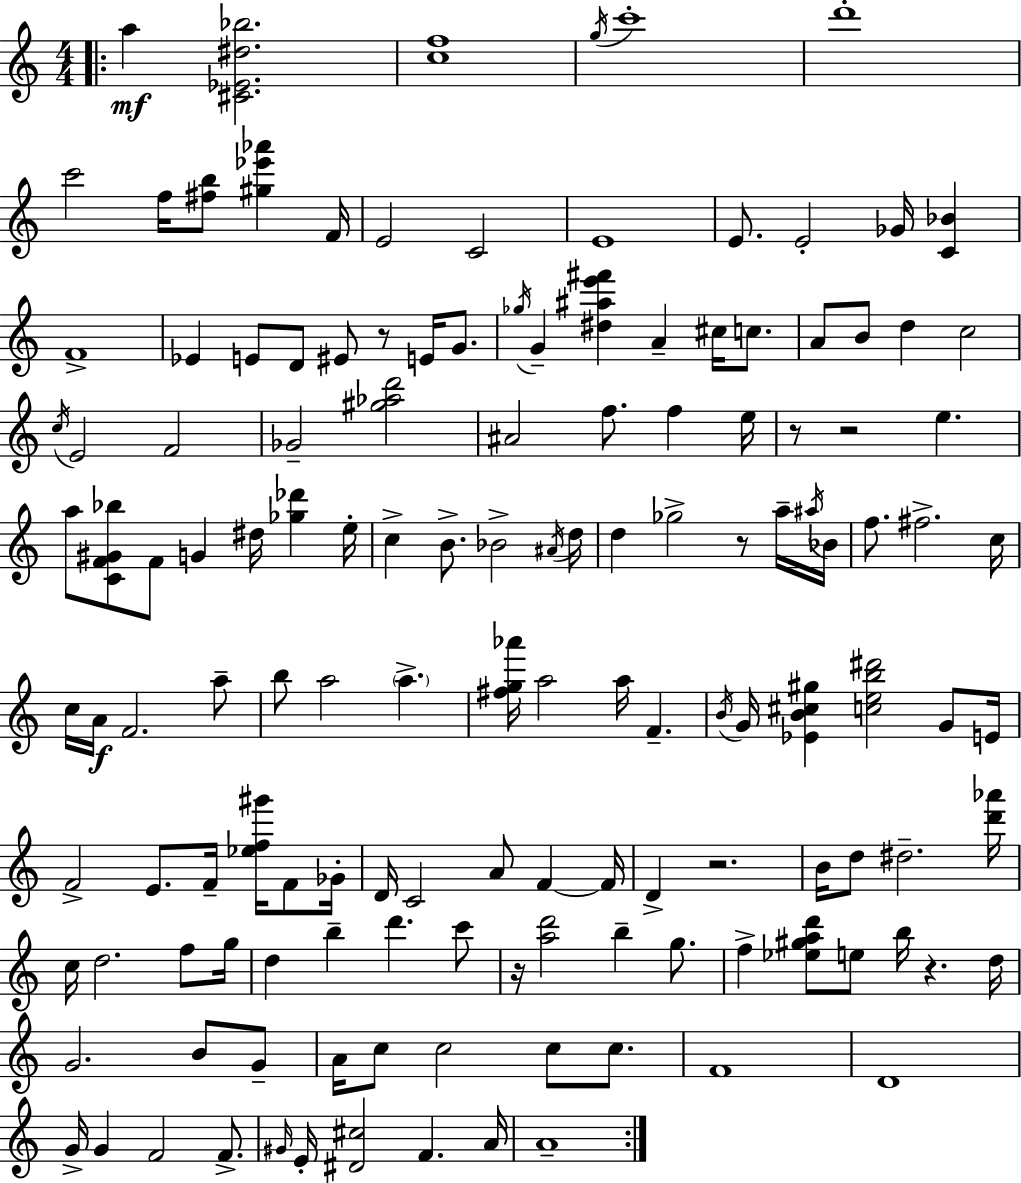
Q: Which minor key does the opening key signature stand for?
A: A minor